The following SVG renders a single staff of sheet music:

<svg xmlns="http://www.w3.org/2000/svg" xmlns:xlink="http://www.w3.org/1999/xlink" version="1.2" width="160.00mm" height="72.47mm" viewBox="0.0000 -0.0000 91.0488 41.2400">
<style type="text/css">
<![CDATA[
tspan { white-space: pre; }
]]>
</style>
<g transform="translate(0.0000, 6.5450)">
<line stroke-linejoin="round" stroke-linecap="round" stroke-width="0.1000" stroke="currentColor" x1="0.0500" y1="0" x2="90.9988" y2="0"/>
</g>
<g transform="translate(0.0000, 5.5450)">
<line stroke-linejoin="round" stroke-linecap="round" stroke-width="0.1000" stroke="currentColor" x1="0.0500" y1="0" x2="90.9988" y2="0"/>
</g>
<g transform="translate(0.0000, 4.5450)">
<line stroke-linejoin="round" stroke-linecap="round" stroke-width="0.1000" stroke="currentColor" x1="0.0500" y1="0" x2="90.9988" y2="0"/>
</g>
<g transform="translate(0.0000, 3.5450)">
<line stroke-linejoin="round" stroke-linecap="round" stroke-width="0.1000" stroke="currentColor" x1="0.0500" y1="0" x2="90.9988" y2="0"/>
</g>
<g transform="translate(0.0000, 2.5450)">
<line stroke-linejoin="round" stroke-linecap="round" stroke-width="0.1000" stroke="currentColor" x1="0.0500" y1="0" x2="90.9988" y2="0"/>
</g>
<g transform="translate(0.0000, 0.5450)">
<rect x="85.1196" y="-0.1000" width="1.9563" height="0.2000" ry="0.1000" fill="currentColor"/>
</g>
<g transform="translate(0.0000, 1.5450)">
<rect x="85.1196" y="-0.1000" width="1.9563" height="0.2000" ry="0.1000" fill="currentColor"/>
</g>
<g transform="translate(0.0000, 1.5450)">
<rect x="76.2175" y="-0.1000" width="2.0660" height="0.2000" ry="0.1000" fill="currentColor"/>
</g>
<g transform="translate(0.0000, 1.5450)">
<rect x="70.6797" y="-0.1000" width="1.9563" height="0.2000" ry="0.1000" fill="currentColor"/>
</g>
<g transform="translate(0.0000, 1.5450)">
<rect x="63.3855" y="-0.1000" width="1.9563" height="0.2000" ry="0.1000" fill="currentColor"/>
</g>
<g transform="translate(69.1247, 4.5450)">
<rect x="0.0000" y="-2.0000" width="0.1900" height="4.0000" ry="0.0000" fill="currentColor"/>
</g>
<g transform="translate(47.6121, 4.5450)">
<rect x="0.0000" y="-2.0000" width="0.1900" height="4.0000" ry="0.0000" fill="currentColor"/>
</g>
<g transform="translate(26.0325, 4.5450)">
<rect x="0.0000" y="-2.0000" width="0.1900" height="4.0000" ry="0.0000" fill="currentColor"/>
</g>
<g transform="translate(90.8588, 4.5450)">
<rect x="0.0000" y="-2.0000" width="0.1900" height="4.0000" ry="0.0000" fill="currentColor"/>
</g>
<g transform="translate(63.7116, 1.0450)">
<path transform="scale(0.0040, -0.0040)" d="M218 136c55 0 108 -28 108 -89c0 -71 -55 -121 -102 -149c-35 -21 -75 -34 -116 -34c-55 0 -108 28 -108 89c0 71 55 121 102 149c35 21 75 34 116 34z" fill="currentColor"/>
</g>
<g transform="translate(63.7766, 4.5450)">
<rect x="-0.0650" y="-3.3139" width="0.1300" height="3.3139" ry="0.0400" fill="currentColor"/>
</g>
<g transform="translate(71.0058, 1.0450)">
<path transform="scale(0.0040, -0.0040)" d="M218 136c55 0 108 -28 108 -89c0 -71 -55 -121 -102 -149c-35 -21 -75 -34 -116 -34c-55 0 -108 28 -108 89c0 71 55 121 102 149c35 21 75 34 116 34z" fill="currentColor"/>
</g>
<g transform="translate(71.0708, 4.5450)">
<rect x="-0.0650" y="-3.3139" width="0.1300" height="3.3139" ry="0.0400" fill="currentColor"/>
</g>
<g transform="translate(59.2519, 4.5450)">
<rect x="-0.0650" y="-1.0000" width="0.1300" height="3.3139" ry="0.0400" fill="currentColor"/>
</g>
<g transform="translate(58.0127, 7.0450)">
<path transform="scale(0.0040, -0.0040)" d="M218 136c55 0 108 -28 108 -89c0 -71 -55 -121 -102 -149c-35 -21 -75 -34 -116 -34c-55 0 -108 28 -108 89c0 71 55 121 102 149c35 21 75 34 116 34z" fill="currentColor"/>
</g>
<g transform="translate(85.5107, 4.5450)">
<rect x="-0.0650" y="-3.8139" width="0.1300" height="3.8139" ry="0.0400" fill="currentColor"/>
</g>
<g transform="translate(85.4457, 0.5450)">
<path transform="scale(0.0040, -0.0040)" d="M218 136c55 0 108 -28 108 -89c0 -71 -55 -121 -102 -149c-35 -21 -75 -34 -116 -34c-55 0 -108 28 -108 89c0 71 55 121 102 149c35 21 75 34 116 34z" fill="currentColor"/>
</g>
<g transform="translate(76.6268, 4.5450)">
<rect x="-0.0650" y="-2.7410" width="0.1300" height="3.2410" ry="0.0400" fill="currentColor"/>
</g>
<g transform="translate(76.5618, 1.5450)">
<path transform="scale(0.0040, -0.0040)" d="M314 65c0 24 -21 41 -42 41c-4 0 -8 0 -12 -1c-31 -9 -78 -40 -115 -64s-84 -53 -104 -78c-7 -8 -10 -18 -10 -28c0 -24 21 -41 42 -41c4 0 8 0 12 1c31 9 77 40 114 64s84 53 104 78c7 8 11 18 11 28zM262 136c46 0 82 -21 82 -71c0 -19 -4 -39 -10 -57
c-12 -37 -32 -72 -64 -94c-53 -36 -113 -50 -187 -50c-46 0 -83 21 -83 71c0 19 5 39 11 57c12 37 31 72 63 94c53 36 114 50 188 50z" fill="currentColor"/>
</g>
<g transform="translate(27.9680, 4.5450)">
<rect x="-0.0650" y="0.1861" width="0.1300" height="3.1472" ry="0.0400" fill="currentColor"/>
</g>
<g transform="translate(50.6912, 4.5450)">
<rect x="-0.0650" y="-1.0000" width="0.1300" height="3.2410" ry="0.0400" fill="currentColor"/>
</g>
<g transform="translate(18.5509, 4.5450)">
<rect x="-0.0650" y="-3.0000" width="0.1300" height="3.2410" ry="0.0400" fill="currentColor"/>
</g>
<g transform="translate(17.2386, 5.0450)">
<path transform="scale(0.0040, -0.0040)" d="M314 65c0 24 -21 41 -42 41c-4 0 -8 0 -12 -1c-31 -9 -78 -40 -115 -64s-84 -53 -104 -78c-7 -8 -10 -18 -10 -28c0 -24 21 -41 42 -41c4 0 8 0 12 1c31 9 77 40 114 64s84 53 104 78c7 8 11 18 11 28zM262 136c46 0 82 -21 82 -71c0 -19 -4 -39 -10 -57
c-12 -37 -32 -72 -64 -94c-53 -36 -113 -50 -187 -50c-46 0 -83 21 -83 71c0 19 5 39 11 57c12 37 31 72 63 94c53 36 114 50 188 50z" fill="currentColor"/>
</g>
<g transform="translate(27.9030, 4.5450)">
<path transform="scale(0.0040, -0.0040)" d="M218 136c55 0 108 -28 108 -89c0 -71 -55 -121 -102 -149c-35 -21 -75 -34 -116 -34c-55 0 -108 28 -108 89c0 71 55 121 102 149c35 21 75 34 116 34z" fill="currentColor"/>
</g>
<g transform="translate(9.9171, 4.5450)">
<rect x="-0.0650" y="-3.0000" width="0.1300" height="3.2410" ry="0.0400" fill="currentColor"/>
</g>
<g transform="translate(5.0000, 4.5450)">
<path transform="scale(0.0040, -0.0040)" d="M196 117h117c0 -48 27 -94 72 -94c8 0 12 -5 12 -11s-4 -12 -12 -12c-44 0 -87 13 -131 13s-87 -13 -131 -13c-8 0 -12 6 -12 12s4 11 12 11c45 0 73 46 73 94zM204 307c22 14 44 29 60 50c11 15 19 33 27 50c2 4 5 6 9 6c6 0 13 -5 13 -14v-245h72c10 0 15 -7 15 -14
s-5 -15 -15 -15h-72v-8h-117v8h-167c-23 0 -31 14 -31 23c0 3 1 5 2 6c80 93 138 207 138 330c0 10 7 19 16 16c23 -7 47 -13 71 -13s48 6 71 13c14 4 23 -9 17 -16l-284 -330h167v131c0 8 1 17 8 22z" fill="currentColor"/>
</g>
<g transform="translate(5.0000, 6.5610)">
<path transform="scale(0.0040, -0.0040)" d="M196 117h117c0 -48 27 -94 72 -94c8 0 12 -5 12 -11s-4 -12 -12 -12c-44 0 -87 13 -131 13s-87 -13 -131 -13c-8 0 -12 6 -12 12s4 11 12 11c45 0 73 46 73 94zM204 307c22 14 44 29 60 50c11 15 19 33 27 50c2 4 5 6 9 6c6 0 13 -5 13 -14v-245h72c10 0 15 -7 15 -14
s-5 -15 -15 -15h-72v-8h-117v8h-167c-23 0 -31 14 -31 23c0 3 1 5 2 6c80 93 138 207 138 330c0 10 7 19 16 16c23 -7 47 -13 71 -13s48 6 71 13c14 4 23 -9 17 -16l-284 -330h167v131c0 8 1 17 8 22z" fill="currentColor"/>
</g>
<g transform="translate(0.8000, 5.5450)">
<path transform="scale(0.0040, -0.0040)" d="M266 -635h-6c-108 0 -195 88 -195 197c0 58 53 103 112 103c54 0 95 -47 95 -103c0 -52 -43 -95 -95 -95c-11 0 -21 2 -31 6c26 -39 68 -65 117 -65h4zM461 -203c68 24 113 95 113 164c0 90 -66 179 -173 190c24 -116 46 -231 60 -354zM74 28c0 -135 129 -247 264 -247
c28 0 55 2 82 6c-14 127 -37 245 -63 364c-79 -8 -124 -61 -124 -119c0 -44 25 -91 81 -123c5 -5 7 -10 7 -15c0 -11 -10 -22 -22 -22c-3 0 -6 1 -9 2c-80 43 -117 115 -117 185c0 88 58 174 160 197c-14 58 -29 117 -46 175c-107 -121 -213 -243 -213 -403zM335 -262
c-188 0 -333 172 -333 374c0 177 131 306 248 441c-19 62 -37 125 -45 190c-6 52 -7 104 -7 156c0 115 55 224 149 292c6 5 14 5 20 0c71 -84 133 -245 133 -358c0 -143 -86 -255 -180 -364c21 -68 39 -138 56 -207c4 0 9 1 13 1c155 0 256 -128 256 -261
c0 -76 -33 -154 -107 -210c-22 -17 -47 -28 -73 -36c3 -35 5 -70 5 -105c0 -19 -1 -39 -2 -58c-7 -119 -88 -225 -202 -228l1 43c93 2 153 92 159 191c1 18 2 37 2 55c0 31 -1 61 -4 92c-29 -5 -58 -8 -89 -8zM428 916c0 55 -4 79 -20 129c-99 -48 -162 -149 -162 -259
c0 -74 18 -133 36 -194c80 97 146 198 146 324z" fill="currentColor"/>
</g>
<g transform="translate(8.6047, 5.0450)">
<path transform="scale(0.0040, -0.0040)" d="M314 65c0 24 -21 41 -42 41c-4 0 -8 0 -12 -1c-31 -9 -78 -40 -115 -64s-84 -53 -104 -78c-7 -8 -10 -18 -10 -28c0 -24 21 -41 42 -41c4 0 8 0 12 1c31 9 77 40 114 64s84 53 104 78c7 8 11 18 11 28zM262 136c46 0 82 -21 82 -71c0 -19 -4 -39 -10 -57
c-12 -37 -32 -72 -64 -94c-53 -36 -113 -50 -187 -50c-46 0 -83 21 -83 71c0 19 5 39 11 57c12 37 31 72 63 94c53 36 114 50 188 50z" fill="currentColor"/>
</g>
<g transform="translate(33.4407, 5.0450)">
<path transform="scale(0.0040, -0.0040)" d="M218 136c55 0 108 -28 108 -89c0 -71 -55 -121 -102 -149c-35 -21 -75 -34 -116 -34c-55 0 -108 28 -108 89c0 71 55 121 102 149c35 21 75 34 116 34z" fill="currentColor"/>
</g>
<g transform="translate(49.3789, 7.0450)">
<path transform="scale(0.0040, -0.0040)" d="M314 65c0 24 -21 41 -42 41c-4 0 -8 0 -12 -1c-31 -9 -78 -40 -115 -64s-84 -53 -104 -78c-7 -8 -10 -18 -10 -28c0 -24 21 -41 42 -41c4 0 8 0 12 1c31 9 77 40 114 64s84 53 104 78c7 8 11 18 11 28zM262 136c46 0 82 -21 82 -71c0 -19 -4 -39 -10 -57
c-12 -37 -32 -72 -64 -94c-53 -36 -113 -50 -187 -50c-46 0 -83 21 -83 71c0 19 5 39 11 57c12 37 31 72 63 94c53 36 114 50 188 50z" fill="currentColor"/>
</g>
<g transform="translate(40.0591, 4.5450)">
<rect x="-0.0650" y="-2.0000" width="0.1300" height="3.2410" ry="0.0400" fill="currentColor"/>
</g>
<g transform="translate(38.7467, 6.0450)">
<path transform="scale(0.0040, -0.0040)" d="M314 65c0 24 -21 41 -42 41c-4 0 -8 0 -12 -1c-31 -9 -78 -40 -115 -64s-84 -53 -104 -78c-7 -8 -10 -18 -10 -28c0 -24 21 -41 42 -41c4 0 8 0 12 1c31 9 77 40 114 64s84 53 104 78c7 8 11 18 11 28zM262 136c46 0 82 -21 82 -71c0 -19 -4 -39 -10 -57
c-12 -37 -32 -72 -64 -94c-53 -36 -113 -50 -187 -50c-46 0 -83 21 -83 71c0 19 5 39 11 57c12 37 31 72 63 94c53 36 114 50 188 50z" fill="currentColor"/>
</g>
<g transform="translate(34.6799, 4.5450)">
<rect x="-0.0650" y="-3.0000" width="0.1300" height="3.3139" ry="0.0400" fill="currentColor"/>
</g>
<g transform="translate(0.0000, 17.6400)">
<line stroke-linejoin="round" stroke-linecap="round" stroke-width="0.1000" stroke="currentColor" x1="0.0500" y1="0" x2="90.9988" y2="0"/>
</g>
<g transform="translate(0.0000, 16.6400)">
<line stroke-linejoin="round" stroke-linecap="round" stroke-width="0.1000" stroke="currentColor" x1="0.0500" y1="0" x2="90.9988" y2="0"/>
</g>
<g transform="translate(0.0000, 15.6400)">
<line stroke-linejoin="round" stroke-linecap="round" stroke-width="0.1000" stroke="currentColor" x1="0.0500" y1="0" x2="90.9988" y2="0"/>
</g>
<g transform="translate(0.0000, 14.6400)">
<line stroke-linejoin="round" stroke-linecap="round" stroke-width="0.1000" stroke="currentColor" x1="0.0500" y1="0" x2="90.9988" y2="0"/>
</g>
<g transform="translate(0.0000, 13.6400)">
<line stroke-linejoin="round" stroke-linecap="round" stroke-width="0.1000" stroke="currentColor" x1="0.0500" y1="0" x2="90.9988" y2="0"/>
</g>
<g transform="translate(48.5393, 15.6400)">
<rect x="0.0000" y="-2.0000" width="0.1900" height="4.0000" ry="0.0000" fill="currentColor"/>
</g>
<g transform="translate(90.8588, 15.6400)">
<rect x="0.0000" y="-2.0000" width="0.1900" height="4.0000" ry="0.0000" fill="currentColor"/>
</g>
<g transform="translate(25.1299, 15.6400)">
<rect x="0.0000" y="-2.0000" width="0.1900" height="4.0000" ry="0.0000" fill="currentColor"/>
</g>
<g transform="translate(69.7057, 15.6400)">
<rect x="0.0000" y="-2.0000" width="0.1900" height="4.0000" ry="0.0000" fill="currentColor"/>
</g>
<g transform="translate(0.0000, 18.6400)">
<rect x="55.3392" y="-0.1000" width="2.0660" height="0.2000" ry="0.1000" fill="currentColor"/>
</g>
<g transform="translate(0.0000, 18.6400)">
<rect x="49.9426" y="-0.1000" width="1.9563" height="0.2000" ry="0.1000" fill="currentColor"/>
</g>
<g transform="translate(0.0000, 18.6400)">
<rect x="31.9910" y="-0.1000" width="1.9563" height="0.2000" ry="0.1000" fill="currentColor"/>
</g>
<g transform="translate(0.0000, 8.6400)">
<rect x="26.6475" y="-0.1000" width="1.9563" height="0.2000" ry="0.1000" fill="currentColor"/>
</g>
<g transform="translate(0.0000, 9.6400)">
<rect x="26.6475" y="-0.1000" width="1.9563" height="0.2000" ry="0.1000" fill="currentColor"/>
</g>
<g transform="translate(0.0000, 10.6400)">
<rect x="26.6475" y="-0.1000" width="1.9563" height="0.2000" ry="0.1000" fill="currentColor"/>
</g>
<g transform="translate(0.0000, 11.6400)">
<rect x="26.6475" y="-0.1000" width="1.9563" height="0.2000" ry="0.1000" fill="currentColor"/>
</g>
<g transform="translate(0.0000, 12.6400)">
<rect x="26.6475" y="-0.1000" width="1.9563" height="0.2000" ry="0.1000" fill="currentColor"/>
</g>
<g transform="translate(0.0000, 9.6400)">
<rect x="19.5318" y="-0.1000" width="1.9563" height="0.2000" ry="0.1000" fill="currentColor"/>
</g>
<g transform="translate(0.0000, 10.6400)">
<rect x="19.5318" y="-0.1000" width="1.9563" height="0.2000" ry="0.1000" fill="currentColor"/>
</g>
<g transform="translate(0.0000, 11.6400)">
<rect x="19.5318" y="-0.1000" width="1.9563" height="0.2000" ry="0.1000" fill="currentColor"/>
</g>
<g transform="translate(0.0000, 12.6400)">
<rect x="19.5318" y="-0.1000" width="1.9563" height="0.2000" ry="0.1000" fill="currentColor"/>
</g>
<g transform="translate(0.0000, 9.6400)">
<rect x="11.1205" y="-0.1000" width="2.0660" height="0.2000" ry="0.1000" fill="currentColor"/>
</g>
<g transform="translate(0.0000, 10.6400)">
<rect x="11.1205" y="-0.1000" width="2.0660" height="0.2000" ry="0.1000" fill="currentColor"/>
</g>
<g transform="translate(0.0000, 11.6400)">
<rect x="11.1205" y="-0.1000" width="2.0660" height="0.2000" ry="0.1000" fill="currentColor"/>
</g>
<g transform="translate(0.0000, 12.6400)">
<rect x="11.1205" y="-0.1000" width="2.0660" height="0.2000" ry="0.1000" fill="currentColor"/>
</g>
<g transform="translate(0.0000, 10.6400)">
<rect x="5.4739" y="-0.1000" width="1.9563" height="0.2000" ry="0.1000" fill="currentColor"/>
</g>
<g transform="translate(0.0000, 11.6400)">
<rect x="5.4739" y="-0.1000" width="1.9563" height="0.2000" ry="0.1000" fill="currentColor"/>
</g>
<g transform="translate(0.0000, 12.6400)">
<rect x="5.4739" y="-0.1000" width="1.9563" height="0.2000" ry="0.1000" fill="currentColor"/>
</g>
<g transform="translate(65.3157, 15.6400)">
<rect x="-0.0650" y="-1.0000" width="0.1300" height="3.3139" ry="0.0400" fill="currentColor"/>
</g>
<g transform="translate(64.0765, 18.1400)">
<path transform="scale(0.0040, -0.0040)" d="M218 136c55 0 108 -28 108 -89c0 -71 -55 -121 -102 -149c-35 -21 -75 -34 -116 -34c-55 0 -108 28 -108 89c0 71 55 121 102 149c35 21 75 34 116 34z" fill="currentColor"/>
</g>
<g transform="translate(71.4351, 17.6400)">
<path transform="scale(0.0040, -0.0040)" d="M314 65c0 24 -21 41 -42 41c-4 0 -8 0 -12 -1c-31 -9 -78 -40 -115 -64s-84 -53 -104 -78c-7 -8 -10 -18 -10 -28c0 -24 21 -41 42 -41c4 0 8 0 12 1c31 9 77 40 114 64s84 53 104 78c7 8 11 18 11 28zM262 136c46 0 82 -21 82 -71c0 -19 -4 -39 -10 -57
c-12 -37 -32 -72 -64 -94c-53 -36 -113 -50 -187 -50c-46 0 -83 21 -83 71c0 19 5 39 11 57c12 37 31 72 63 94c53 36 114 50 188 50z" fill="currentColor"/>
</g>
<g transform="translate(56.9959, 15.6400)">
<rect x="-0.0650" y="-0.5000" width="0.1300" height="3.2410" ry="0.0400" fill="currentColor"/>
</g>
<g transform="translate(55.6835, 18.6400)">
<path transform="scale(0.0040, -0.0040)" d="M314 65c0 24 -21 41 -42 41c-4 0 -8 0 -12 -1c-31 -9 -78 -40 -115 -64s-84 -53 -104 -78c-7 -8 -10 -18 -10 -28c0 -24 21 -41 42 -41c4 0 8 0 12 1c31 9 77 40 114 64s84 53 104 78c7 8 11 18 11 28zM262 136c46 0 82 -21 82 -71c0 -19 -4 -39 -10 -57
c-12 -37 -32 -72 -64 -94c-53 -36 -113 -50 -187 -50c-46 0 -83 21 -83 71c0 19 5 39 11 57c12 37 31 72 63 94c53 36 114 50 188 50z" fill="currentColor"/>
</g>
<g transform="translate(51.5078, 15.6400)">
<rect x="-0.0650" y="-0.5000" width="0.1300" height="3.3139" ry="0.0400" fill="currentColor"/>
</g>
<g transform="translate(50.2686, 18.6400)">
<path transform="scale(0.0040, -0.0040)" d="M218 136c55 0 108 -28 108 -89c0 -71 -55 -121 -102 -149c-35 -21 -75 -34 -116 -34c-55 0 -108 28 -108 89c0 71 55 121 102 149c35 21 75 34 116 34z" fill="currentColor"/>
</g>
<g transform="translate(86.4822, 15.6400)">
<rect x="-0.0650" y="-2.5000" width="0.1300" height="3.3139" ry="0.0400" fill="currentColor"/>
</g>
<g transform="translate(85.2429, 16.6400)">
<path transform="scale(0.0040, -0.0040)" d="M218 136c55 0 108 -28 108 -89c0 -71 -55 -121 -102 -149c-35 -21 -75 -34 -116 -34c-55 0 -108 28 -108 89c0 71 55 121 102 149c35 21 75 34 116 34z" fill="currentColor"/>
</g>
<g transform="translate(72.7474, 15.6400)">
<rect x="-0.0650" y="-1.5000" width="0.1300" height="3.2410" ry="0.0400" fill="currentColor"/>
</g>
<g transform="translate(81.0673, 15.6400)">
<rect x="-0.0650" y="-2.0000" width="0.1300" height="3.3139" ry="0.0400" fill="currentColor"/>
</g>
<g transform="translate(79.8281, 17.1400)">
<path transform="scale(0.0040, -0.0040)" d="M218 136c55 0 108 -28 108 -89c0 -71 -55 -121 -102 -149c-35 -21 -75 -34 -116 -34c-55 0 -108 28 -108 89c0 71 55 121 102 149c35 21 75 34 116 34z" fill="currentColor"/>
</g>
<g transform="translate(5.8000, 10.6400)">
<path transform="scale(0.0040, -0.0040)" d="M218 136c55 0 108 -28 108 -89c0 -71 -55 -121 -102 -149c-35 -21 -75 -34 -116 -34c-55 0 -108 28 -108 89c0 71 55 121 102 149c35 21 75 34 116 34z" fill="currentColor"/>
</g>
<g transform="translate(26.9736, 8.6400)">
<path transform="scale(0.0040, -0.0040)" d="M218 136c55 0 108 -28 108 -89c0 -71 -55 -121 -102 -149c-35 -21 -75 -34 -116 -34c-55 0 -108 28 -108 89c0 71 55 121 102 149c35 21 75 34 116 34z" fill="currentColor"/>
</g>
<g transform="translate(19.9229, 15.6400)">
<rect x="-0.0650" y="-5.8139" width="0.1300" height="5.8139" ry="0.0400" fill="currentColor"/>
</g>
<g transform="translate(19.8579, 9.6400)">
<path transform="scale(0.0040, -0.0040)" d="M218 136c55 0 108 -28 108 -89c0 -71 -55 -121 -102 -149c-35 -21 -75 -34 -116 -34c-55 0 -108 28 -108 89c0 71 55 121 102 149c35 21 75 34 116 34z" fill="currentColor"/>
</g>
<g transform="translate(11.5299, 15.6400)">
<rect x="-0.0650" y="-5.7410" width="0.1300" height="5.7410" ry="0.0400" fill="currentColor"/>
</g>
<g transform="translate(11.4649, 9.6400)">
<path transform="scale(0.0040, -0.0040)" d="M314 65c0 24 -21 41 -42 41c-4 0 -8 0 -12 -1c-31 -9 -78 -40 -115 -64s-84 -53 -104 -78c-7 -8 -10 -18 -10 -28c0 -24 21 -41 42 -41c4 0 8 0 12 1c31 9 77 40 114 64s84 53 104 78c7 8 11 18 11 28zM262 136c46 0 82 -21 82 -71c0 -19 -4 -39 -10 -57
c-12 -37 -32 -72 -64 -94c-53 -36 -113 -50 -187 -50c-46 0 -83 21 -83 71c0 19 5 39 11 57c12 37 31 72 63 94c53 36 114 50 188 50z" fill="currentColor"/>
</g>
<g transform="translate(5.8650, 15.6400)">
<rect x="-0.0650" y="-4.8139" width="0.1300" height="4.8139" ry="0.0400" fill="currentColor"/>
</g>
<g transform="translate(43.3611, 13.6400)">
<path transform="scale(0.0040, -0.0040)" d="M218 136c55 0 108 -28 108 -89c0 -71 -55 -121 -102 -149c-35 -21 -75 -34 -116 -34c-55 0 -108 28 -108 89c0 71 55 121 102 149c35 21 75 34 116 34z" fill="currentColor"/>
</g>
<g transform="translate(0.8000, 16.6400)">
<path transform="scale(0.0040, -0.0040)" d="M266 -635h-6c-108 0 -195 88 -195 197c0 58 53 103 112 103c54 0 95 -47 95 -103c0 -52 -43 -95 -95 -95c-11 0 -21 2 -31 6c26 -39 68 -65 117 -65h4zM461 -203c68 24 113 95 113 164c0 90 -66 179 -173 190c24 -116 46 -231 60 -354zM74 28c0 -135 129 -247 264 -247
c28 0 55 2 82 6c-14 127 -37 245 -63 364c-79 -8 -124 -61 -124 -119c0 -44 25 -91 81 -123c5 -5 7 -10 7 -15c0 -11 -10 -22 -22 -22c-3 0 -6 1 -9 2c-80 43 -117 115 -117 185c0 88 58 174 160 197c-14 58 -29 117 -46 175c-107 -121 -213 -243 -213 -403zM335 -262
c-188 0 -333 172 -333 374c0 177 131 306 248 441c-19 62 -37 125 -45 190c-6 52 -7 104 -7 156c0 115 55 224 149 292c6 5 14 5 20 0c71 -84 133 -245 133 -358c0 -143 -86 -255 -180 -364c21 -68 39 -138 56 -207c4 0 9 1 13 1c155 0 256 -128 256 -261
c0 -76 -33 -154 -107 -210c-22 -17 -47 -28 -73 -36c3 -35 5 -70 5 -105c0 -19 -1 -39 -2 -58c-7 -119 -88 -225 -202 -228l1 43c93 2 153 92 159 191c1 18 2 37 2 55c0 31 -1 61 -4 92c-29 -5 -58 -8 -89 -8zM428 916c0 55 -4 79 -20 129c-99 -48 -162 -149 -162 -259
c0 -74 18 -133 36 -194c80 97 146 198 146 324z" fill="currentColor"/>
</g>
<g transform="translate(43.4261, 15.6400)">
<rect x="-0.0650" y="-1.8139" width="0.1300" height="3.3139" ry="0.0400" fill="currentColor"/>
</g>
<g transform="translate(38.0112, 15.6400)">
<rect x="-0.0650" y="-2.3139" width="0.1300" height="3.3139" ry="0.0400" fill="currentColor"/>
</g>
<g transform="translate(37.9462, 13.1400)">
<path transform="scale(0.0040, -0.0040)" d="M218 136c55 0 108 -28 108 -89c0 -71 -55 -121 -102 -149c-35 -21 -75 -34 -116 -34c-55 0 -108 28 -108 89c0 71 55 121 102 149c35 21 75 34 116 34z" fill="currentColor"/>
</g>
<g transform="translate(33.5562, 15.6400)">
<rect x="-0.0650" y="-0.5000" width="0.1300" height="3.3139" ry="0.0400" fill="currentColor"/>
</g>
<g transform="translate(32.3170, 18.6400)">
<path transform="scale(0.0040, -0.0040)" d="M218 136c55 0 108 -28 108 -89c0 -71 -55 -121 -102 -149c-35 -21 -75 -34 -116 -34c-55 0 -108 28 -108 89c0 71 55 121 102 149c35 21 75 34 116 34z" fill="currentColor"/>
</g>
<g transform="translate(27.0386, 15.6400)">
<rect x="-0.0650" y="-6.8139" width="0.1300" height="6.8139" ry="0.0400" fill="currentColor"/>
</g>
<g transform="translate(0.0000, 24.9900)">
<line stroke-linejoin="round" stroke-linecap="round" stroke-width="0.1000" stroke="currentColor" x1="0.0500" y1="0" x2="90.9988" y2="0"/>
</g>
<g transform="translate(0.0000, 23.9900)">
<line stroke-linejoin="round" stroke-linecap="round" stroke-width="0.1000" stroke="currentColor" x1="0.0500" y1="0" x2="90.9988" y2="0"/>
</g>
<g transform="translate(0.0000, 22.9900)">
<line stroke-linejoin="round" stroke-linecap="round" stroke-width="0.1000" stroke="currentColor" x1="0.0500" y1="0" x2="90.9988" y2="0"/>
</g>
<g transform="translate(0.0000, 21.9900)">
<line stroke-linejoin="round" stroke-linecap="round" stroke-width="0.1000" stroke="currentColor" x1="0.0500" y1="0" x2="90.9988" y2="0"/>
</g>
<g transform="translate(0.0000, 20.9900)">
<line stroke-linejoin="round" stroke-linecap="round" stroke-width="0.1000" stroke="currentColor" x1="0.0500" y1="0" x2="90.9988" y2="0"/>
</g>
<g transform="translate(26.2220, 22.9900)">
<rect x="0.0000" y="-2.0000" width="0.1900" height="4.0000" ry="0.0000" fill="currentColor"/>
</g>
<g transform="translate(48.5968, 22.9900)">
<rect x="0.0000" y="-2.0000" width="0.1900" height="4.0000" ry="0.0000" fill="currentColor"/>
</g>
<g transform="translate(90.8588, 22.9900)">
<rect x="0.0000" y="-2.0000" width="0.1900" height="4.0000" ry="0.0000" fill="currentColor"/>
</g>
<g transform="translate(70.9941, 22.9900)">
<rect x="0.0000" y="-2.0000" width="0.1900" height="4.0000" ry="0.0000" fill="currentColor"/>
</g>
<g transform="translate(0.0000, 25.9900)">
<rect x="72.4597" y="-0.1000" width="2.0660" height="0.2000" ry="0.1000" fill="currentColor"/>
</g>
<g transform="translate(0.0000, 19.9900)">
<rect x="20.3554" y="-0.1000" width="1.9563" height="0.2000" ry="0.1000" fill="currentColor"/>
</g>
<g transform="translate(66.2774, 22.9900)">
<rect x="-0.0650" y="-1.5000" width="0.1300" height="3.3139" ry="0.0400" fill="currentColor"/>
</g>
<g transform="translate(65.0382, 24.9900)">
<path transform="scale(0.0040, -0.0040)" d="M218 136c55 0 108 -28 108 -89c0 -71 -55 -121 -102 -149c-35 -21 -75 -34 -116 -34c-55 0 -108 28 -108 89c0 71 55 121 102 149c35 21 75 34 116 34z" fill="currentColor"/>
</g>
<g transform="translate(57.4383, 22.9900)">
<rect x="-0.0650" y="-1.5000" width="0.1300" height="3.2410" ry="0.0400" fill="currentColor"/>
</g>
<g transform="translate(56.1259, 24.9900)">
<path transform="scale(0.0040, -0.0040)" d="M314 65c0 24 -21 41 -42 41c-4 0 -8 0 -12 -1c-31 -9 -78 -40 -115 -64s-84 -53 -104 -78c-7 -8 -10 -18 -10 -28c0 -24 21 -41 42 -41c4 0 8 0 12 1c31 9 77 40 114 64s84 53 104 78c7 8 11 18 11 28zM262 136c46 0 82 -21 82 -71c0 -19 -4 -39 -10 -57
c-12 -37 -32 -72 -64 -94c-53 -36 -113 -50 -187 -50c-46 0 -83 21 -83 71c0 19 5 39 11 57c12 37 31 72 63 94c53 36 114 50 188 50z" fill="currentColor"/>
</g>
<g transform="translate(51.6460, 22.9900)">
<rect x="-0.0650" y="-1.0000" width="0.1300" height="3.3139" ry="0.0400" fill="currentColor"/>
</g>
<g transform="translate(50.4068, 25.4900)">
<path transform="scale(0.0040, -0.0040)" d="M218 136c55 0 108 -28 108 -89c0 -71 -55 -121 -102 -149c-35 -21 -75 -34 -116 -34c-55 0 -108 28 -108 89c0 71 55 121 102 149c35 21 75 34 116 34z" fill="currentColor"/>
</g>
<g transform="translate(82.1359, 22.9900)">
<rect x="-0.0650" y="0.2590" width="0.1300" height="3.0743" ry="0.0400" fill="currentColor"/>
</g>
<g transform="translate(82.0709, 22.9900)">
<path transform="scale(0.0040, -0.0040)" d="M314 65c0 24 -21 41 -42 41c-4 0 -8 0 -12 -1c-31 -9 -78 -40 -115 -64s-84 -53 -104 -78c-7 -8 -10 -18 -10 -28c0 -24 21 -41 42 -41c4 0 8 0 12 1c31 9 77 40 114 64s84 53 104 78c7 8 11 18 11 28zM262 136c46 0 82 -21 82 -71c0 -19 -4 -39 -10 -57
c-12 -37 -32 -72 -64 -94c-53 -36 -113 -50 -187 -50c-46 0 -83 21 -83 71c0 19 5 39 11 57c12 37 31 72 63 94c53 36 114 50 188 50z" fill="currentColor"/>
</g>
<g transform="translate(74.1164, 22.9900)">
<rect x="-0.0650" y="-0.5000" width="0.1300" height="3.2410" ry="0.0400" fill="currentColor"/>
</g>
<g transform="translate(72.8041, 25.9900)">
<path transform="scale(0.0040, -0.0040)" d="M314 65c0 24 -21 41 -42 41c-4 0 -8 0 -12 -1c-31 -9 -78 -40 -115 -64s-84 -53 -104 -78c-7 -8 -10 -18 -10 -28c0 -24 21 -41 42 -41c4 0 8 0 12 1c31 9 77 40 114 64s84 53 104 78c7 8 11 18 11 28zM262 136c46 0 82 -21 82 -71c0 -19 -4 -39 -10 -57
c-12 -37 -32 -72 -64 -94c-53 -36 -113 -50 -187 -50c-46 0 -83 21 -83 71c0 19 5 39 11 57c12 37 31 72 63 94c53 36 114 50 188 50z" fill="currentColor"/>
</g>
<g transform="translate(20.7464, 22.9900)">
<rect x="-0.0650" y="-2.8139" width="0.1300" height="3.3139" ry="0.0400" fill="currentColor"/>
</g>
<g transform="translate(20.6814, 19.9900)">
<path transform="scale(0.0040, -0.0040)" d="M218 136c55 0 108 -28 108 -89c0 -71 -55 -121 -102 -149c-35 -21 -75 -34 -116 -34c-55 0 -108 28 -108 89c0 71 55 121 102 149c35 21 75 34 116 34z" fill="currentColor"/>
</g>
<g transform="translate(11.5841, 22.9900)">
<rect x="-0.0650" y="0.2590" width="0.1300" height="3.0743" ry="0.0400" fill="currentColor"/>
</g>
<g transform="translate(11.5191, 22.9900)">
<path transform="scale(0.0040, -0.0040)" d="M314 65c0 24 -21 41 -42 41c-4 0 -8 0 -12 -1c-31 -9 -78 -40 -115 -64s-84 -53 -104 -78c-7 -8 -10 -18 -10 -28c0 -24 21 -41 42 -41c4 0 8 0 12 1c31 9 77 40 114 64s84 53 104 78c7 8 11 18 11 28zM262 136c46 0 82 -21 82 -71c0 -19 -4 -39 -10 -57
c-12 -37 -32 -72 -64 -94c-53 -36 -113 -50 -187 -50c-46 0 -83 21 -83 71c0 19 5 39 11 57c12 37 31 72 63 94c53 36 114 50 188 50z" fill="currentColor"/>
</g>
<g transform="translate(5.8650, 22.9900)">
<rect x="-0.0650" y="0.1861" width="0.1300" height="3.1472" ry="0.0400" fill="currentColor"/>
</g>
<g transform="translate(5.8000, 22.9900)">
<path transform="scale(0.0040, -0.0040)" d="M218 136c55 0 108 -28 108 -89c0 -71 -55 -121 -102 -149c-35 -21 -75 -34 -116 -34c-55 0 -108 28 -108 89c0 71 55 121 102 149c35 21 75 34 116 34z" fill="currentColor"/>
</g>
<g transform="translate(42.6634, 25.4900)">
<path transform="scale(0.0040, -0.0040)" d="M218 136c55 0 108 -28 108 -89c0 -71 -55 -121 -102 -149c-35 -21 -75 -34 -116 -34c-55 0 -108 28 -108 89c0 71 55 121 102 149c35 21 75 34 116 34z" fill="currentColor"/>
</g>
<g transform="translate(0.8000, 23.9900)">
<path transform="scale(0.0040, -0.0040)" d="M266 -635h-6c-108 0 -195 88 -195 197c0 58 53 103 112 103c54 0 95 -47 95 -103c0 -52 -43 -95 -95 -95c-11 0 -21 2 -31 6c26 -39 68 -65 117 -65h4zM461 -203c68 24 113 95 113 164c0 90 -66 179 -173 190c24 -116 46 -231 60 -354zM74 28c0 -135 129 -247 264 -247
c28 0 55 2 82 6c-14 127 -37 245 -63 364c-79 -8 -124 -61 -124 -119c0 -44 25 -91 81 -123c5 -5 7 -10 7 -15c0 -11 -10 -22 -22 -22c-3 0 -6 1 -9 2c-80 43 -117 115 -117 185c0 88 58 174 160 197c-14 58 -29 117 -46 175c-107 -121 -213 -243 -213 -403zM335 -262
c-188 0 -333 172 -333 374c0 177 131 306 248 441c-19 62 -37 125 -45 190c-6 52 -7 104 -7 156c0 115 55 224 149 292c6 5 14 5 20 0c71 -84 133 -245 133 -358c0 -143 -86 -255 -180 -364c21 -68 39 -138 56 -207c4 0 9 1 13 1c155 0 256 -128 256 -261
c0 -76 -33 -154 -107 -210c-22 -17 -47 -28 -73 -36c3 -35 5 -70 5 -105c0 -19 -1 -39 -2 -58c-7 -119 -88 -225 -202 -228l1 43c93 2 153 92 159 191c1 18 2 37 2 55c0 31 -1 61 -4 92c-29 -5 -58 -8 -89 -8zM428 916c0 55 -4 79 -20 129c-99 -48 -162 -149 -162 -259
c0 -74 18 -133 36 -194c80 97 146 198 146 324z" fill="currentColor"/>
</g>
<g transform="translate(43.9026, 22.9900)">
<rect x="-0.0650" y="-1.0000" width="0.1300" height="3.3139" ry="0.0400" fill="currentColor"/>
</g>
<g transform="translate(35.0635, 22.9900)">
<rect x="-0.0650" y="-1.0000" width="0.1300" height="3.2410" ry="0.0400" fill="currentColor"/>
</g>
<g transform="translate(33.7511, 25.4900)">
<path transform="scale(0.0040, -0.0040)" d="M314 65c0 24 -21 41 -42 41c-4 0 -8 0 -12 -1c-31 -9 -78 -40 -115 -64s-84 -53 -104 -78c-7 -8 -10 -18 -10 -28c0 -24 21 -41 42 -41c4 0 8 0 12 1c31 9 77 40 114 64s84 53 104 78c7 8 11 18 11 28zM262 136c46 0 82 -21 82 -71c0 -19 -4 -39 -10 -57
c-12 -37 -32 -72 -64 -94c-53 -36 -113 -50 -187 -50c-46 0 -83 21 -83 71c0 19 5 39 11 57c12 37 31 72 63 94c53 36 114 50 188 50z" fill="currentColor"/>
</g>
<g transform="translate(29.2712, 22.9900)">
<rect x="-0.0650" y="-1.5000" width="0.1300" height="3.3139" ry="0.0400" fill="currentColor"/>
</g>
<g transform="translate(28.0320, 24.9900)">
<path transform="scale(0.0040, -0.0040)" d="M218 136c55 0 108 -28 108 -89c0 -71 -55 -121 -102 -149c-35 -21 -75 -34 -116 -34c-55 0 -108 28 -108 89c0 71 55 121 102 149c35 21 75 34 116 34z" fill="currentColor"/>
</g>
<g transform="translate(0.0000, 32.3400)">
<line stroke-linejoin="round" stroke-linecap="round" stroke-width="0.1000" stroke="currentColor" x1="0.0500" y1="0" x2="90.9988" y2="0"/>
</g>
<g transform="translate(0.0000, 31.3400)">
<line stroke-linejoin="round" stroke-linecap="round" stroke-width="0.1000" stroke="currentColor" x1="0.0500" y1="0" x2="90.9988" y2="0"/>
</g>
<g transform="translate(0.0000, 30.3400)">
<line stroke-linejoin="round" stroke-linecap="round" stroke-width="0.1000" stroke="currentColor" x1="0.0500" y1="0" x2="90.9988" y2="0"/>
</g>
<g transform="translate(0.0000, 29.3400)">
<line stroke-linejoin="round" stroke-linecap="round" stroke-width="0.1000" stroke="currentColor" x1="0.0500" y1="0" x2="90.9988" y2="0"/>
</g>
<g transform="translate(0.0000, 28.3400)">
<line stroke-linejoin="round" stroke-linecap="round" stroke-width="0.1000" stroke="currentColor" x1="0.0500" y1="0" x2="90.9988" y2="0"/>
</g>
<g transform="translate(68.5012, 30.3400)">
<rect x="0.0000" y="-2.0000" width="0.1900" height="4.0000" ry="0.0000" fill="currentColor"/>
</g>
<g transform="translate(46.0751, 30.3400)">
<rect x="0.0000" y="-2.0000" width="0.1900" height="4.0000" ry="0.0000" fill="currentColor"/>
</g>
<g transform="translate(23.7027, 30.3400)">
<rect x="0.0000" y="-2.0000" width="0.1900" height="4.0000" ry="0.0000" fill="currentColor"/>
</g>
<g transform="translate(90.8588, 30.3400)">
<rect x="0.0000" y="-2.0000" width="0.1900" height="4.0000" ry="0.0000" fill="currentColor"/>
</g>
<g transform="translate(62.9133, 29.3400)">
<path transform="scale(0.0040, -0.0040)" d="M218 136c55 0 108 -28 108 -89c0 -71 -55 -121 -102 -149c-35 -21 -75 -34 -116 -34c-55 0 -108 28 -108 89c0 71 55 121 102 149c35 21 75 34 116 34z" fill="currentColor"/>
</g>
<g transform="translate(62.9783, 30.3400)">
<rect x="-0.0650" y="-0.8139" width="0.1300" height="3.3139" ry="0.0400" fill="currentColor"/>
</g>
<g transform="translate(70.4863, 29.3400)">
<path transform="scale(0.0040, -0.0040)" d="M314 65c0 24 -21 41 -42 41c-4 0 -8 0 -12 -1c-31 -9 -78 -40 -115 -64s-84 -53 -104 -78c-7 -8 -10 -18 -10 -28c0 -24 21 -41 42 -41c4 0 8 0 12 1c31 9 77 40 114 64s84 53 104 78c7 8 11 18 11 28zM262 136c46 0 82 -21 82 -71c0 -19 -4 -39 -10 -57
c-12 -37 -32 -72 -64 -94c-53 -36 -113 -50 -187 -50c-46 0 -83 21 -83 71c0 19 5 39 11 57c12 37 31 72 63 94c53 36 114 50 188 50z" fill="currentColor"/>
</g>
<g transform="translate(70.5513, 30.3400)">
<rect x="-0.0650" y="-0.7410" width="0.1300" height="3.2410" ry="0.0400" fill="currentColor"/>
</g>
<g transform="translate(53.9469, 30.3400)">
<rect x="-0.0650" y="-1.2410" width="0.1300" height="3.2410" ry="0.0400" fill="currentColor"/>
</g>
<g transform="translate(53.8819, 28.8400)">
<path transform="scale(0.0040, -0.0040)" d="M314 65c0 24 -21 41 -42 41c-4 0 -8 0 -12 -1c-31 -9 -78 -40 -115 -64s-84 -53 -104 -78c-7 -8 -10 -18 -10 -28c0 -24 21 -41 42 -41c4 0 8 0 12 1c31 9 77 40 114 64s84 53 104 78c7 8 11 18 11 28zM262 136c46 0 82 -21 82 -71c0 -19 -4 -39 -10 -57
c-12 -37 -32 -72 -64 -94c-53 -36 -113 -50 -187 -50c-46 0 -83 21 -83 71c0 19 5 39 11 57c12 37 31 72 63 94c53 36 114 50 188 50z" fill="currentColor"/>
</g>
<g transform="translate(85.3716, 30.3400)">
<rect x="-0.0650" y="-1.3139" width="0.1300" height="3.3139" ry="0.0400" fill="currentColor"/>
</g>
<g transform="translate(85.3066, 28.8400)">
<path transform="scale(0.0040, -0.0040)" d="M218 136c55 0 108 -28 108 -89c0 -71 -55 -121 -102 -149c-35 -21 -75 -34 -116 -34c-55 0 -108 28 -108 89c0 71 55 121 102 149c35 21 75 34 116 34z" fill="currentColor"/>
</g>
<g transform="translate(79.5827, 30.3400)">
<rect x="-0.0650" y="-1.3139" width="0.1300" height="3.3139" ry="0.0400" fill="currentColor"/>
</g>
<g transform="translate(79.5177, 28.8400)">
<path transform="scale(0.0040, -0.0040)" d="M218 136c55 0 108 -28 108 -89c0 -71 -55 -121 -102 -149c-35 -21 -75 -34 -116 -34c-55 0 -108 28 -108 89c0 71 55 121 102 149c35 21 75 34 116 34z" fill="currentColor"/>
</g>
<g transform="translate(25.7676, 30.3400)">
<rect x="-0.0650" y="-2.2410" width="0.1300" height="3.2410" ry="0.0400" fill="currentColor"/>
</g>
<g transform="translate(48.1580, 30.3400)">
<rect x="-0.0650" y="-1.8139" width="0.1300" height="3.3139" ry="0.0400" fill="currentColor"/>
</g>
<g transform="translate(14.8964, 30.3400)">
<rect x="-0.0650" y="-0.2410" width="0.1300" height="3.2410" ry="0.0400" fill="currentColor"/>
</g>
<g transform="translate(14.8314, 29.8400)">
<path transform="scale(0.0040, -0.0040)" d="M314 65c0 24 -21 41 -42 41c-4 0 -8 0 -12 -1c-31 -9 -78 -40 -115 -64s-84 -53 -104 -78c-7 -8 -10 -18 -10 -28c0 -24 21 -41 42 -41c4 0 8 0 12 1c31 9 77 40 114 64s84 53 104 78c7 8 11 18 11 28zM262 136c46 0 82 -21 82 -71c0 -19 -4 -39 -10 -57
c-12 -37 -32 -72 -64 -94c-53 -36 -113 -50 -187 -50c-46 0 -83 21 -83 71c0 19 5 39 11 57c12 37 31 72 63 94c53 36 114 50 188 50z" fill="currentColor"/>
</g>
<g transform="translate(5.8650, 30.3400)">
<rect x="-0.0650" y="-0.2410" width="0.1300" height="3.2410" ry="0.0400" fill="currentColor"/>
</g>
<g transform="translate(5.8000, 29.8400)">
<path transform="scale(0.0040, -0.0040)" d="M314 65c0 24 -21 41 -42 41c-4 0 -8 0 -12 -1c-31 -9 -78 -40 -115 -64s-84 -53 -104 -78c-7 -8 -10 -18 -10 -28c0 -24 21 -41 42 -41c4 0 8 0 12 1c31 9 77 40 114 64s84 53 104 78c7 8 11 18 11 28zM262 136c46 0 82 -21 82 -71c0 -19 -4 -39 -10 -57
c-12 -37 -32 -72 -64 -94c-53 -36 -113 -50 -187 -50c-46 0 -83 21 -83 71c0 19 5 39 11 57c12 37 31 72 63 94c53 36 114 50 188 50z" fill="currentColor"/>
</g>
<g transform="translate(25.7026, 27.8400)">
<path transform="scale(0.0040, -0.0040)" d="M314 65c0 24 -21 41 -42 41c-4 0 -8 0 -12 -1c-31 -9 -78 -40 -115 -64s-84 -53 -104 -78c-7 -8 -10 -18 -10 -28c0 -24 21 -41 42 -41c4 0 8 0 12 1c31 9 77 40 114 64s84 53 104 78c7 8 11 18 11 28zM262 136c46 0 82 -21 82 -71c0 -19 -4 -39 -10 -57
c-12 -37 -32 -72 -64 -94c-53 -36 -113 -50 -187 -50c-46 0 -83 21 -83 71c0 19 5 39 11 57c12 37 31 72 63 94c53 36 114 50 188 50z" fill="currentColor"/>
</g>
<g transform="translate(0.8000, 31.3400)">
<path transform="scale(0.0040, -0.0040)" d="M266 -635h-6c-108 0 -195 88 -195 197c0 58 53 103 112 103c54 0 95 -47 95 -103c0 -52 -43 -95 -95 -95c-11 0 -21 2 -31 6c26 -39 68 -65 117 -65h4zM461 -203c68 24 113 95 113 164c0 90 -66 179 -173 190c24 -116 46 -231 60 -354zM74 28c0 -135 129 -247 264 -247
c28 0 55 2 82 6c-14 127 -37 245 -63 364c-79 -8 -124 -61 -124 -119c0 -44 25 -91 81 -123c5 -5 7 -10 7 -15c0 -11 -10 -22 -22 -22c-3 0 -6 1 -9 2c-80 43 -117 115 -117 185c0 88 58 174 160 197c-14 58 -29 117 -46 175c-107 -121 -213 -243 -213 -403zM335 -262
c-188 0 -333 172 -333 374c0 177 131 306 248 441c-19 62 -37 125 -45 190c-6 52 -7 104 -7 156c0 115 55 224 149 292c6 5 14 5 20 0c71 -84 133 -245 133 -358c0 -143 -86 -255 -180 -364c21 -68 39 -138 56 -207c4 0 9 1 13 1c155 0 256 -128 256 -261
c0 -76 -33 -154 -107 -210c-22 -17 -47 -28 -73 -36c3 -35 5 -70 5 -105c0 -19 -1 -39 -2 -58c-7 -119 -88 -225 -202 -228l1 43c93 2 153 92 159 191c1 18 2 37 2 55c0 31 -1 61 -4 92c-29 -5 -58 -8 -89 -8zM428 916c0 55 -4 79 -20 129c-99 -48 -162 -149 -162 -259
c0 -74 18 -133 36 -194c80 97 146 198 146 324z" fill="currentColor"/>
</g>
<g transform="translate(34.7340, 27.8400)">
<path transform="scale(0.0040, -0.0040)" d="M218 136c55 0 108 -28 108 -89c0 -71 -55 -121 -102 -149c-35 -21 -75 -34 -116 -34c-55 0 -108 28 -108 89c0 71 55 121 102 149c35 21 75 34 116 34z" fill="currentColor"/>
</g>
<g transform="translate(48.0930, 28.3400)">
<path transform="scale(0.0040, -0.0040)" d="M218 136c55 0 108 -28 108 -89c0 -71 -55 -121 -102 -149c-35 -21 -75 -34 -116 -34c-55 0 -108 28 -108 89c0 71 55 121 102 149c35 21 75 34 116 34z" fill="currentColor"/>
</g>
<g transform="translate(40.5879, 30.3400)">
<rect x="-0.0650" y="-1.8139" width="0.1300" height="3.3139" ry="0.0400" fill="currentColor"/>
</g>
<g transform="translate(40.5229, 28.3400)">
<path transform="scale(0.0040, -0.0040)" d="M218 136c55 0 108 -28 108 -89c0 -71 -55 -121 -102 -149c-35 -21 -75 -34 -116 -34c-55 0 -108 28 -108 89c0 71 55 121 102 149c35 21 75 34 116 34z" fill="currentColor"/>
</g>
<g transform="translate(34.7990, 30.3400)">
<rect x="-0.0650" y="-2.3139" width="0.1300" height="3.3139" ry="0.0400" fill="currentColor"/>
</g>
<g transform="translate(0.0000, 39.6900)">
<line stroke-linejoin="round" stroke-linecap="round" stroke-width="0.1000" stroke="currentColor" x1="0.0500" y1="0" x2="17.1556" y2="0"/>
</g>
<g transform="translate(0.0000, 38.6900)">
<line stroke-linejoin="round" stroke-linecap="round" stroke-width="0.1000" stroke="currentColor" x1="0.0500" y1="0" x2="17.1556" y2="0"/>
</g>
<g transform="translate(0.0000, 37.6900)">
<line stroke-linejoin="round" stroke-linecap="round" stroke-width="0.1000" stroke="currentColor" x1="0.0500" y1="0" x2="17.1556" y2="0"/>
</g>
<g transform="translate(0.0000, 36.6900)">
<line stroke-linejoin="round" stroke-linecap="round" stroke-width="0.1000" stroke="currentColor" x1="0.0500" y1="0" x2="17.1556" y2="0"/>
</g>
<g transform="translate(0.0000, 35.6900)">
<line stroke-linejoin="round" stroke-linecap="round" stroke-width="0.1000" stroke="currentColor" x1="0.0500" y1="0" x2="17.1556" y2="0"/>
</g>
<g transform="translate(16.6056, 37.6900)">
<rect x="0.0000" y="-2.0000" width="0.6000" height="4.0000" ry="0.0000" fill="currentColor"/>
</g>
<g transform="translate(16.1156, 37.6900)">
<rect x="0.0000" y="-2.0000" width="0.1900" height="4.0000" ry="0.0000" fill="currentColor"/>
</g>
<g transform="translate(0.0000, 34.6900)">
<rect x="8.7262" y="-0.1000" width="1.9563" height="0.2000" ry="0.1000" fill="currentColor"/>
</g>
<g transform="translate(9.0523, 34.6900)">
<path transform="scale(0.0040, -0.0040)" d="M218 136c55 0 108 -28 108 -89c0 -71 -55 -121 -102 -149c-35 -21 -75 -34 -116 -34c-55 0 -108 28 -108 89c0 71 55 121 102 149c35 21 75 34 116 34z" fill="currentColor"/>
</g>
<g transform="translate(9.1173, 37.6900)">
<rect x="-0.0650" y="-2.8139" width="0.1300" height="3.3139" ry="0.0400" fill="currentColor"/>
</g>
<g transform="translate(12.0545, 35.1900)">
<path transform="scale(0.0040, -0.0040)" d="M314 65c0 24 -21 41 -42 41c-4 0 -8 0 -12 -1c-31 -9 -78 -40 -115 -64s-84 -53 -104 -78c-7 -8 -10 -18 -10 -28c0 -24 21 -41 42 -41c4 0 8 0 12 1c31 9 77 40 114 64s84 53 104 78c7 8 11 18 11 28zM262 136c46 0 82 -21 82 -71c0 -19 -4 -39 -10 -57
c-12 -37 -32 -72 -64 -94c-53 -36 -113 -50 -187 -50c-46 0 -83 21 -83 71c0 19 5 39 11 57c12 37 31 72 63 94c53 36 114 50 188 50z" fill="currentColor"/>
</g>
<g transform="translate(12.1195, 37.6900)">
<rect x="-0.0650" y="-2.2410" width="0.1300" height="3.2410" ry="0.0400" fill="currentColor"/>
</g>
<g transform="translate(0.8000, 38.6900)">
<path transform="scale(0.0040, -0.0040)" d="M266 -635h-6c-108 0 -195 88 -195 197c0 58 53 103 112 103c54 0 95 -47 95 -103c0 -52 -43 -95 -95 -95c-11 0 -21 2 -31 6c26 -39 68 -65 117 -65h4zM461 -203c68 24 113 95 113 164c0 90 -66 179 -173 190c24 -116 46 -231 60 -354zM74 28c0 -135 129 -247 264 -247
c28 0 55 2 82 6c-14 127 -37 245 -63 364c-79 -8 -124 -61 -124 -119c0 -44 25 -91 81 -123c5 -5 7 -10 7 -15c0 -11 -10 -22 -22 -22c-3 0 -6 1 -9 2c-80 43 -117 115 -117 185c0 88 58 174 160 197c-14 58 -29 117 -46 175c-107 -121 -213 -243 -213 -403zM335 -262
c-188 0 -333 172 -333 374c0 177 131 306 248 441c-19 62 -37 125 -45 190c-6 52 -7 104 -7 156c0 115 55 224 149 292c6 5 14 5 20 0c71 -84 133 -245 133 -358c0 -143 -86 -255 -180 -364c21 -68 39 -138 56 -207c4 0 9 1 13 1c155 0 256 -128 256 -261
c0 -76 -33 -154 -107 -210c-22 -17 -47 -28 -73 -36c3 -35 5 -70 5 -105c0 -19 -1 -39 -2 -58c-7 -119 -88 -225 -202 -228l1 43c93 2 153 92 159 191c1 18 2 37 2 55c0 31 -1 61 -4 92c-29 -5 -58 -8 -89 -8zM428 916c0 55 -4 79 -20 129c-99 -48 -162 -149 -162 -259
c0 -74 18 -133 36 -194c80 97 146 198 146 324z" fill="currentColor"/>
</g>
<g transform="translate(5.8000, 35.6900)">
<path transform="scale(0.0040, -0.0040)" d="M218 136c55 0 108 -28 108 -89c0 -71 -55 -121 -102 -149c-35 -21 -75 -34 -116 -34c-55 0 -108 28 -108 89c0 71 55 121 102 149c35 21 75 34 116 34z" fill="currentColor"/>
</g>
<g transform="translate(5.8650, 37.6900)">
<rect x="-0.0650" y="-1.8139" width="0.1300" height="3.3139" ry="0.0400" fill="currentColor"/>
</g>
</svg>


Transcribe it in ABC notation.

X:1
T:
M:4/4
L:1/8
K:C
A4 A4 | B2 A2 F4 | D4 D2 b2 | b2 a4 c'2 |
e'2 g'4 g'2 | b'2 C2 g2 f2 | C2 C4 D2 | E4 F2 G2 |
B2 B4 a2 | E2 D4 D2 | D2 E4 E2 | C4 B4 |
c4 c4 | g4 g2 f2 | f2 e4 d2 | d4 e2 e2 |
f2 a2 g4 |]